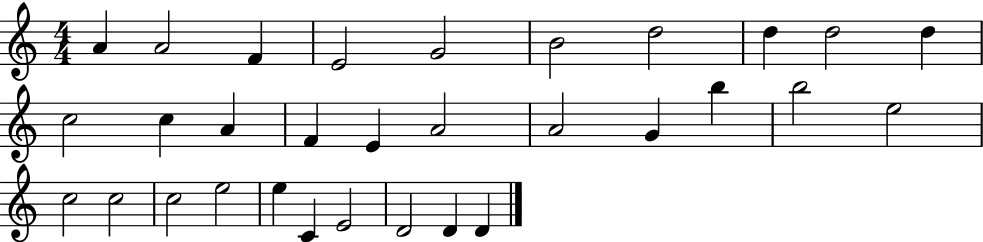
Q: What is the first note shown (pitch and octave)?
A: A4